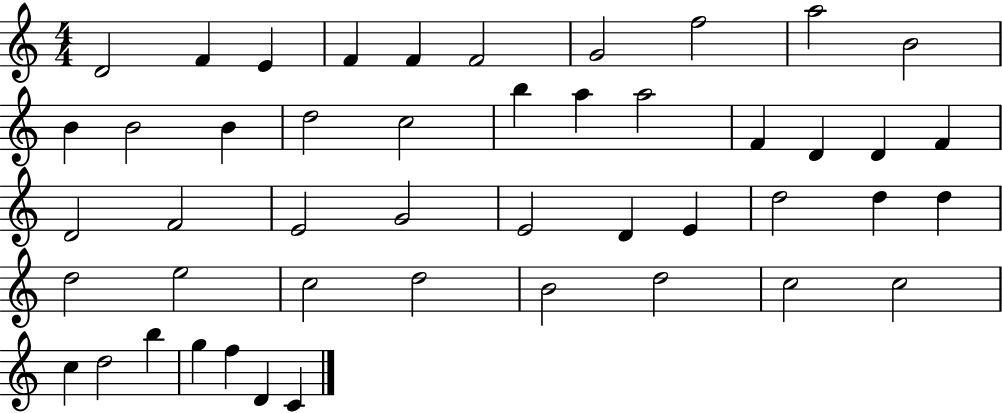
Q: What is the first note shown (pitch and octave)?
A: D4